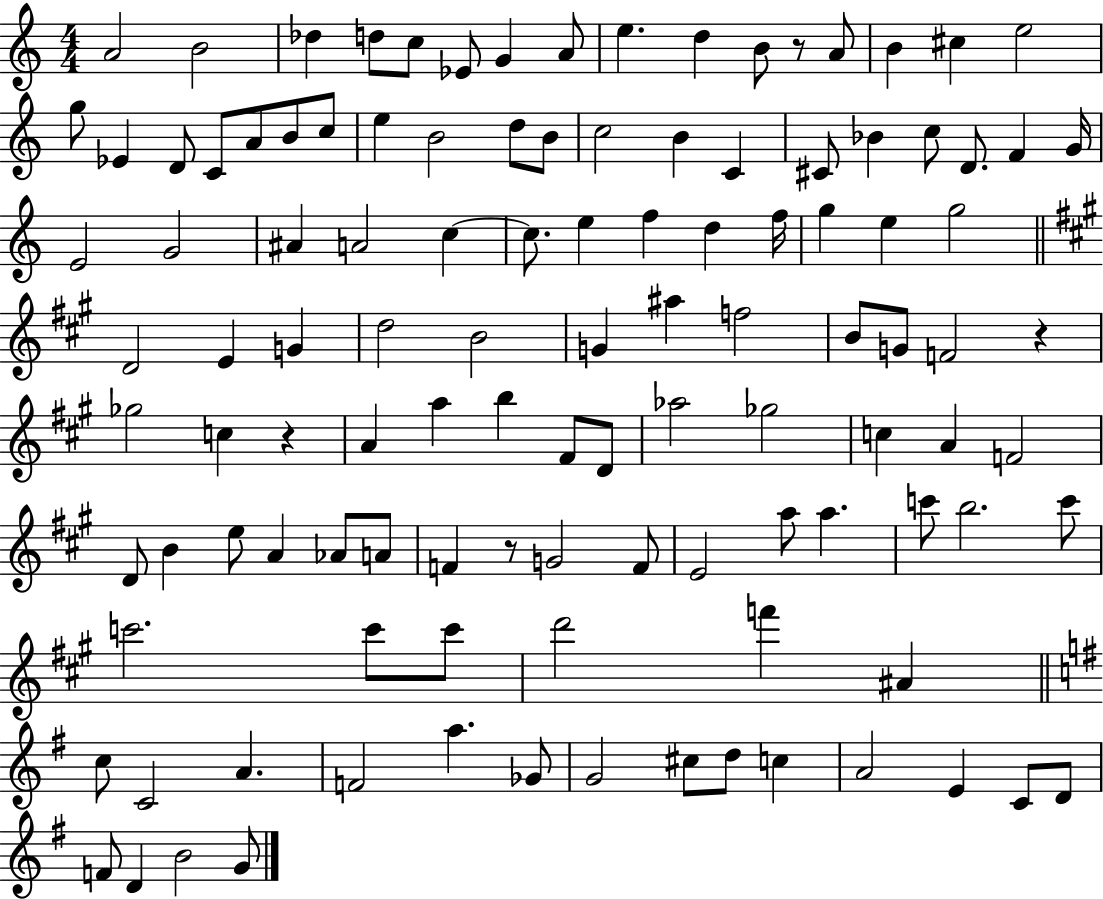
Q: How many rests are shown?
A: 4